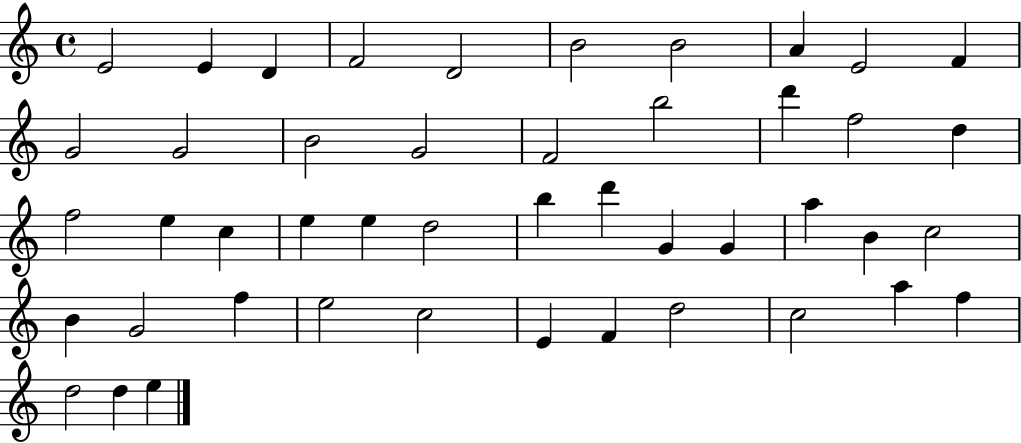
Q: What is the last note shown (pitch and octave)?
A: E5